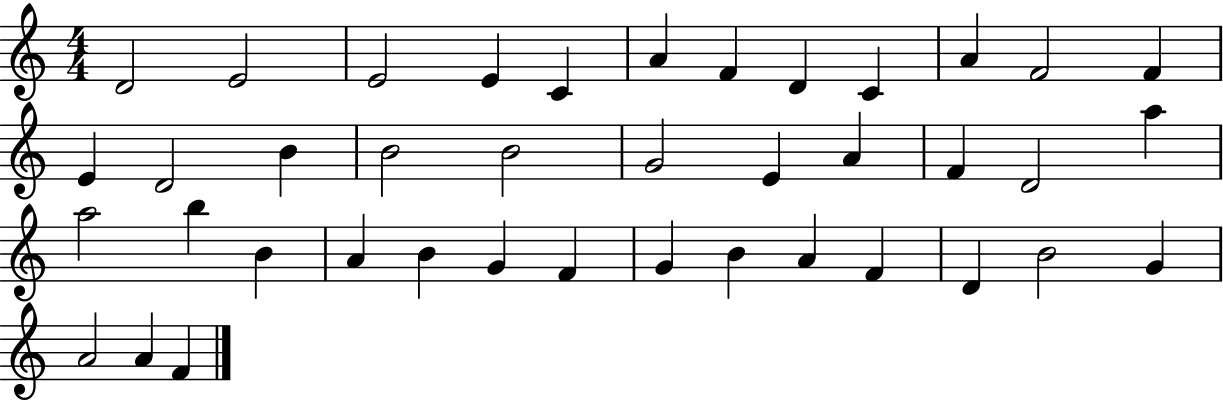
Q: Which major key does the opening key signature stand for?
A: C major